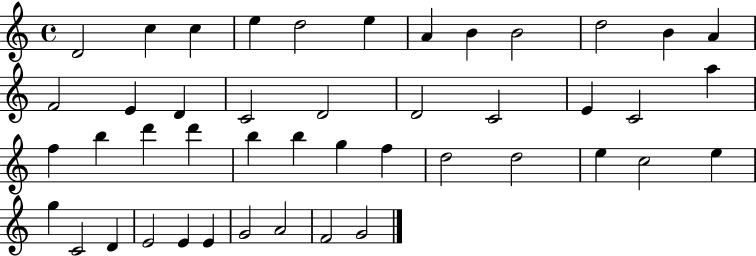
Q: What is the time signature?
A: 4/4